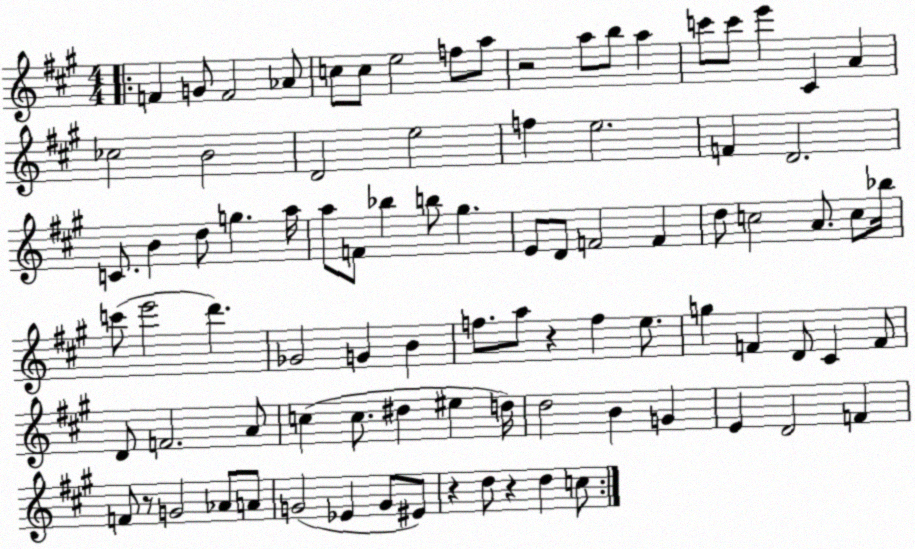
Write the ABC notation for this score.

X:1
T:
M:4/4
L:1/8
K:A
|: =F2 =G =F4 _A | =c =c e4 =f a | z4 a b a2 | =c' =c' e'2 ^C2 A2 |
_c4 B4 | D4 e4 | =f2 e6 | =F2 D6 |
=C3/2 B2 d =g3 a/2 | a =F _b2 =b g3 | E D =F4 =F2 | d =c4 A3/2 =c _b/2 |
(=c' e'4 d'3) | _G4 =G2 B2 | =f3/2 a z2 =f2 e3/2 | =g2 =F2 D C2 =F |
D =F6 A | (=c2 =c3/2 ^d2 ^e2 =d/2) | d4 B2 =G2 | E2 D4 =F2 |
=F z =G4 _A =A | (=G4 _E2 =G ^E) | z2 d z2 d2 =c :|